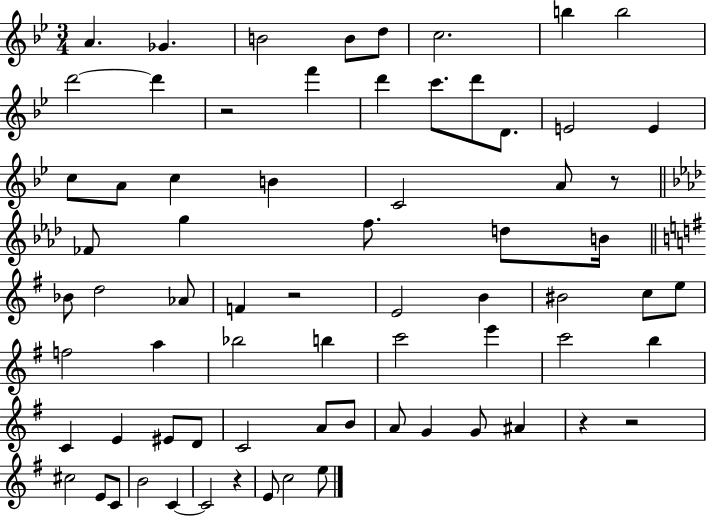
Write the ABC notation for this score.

X:1
T:
M:3/4
L:1/8
K:Bb
A3 _G3 | =B4 =B d | c6 | =b2 =b4 |
d'4- d'2 | z4 f'2 | d'2 c'3/2 d' D3/2 | =E4 =E2 |
c A c2 =B2 | C4 A z ||
K:Fm
_F g2 =f3/2 =d =B/2 ||
K:Em
_B d4 _A | =F2 z4 | E4 B2 | ^B4 c e |
=f4 a2 | _b4 =b2 | c'4 e'2 | c'4 b2 |
C2 E2 ^E D | C4 A B | A G2 G ^A2 | z2 z4 |
^c4 E =C | B4 C2- | C4 z2 | E c4 e |]